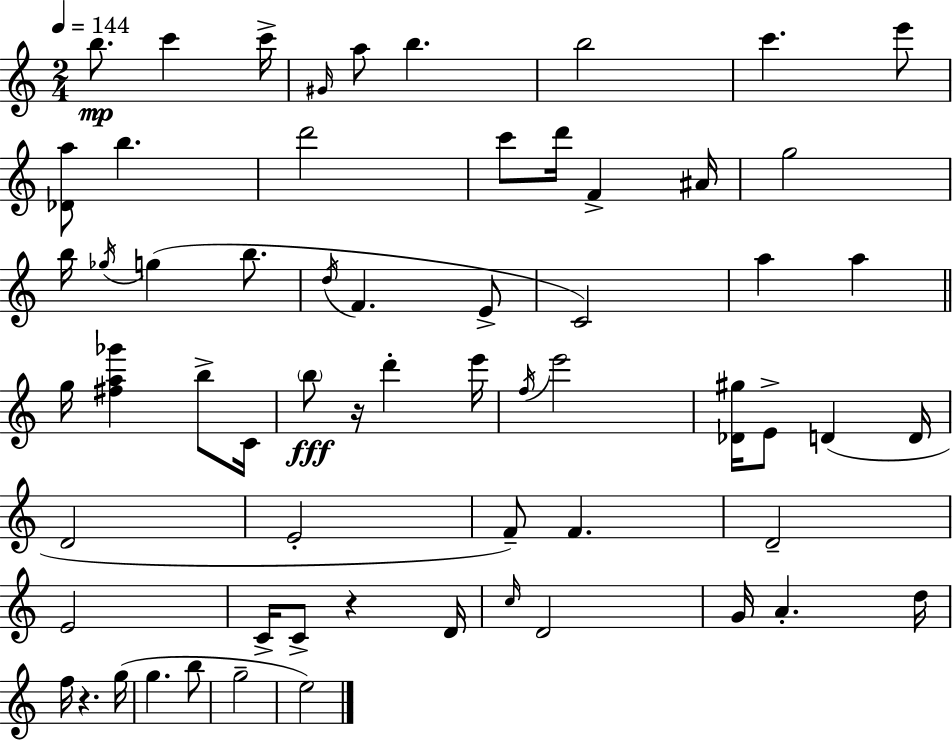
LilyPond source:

{
  \clef treble
  \numericTimeSignature
  \time 2/4
  \key a \minor
  \tempo 4 = 144
  b''8.\mp c'''4 c'''16-> | \grace { gis'16 } a''8 b''4. | b''2 | c'''4. e'''8 | \break <des' a''>8 b''4. | d'''2 | c'''8 d'''16 f'4-> ais'16 | g''2 | \break b''16 \acciaccatura { ges''16 } g''4( b''8. | \acciaccatura { d''16 } f'4. e'8-> | c'2) | a''4 a''4 | \break \bar "||" \break \key a \minor g''16 <fis'' a'' ges'''>4 b''8-> c'16 | \parenthesize b''8\fff r16 d'''4-. e'''16 | \acciaccatura { f''16 } e'''2 | <des' gis''>16 e'8-> d'4( d'16 | \break d'2 | e'2-. | f'8--) f'4. | d'2-- | \break e'2 | c'16-> c'8-> r4 d'16 | \grace { c''16 } d'2 | g'16 a'4.-. d''16 | \break f''16 r4. g''16( | g''4. b''8 | g''2-- | e''2) | \break \bar "|."
}